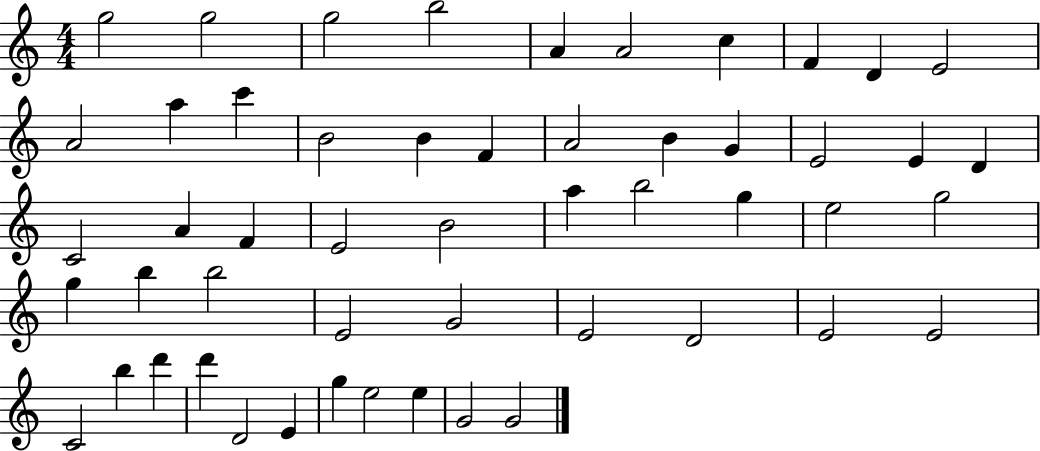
{
  \clef treble
  \numericTimeSignature
  \time 4/4
  \key c \major
  g''2 g''2 | g''2 b''2 | a'4 a'2 c''4 | f'4 d'4 e'2 | \break a'2 a''4 c'''4 | b'2 b'4 f'4 | a'2 b'4 g'4 | e'2 e'4 d'4 | \break c'2 a'4 f'4 | e'2 b'2 | a''4 b''2 g''4 | e''2 g''2 | \break g''4 b''4 b''2 | e'2 g'2 | e'2 d'2 | e'2 e'2 | \break c'2 b''4 d'''4 | d'''4 d'2 e'4 | g''4 e''2 e''4 | g'2 g'2 | \break \bar "|."
}